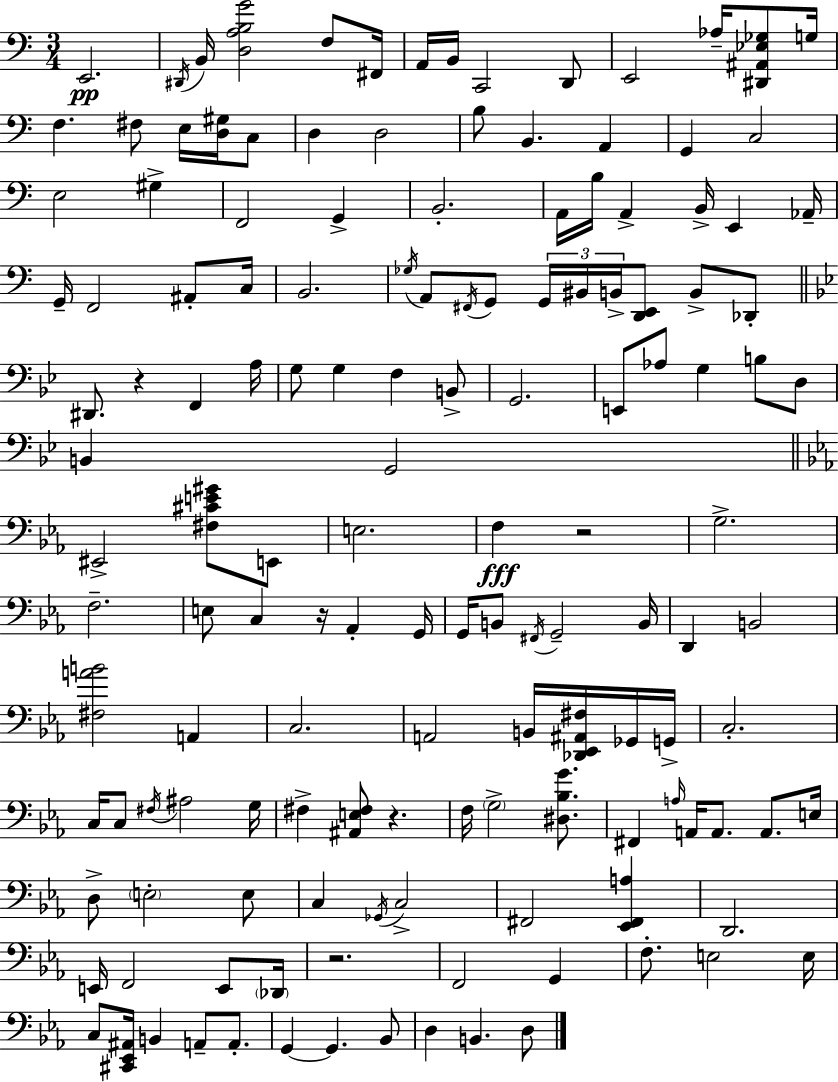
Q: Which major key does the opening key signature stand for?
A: C major